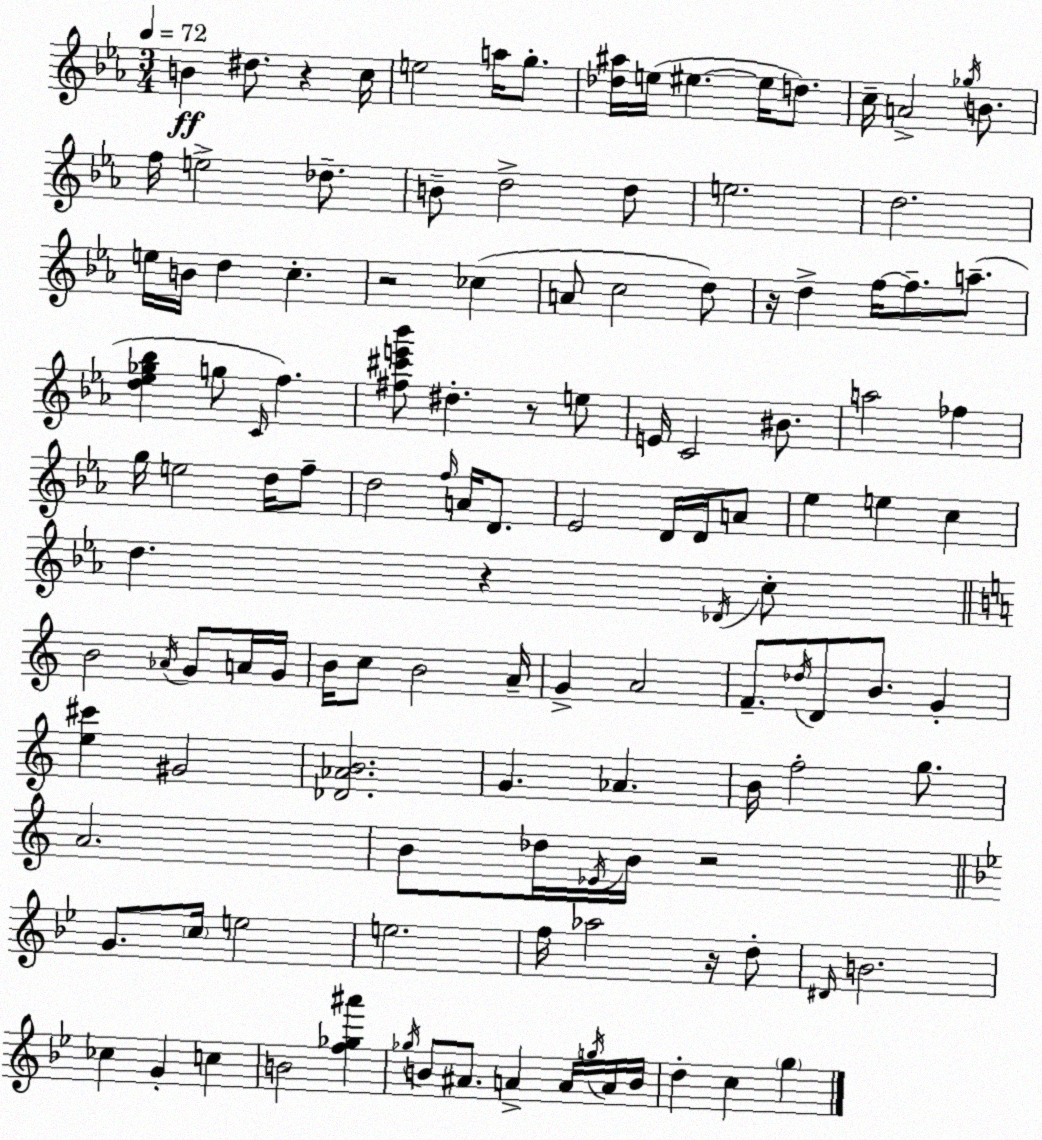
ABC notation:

X:1
T:
M:3/4
L:1/8
Q:1/4=72
K:Eb
!ff!=B2 ^d3/2 z2 c/2 | =e4 =a/2 .g3/2 | [_d^a]/2 (=e/2 ^e3- ^e/2 =d3/2) | !tenuto!c/2 !accent!=A4 {/_g/2} =B3/2 |
f/2 !accent!=e4 !tenuto!_d3/2 | !tenuto!=B !accent!d4 d | =e6 | d6 |
=e/2 =B/2 d2 .c3 | z4 (_c2 | =A c4 d) | z/2 !accent!d2 f/2- !tenuto!f3/2 (!tenuto!=a3/2 |
[de_gb]2 =g {C/2} f3) | [^f^c'=e'b'] .^d3 z =e | =E/2 C4 ^B3/2 | =a4 _f2 |
g/2 =e4 d/2 !tenuto!f | d4 {f/2} =A/2 D3/2 | E4 D/2 D/2 =A | e2 =e2 c2 |
d3 z2 {/_D/2} .c ||
K:C
B4 {/_A/2} G =A/2 G/2 | B/2 c B4 !tenuto!A/2 | !accent!G2 A4 | !tenuto!F3/2 {/_d/2} =D B3/2 .G2 |
[e^c']2 ^G4 | [_D_AB]6 | G3 _A3 | B/2 .f4 g3/2 |
A6 | B _d/2 {/_E/2} B/2 z4 ||
K:Bb
G3/2 c/2 =e4 | =e6 | f/2 _a4 z/2 .d | {^D/2} =B6 |
_c2 .G2 =c2 | =B4 [f_g^a']2 | {/_g/2} =B ^A3/2 !accent!=A2 =A/2 {/=g/2} =A/2 =B/2 | .d2 c2 g2 |]